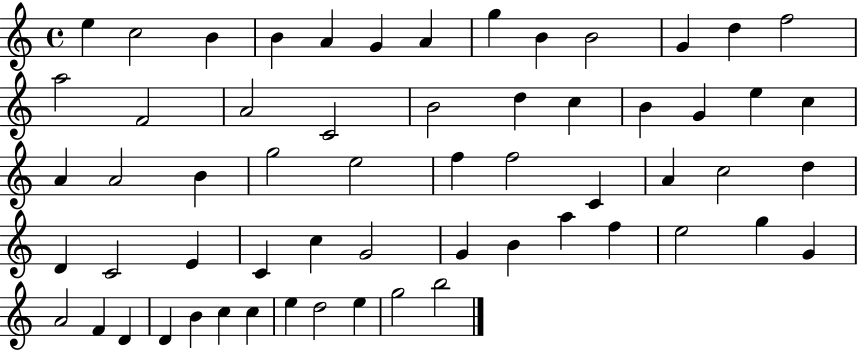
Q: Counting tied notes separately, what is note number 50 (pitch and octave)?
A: F4